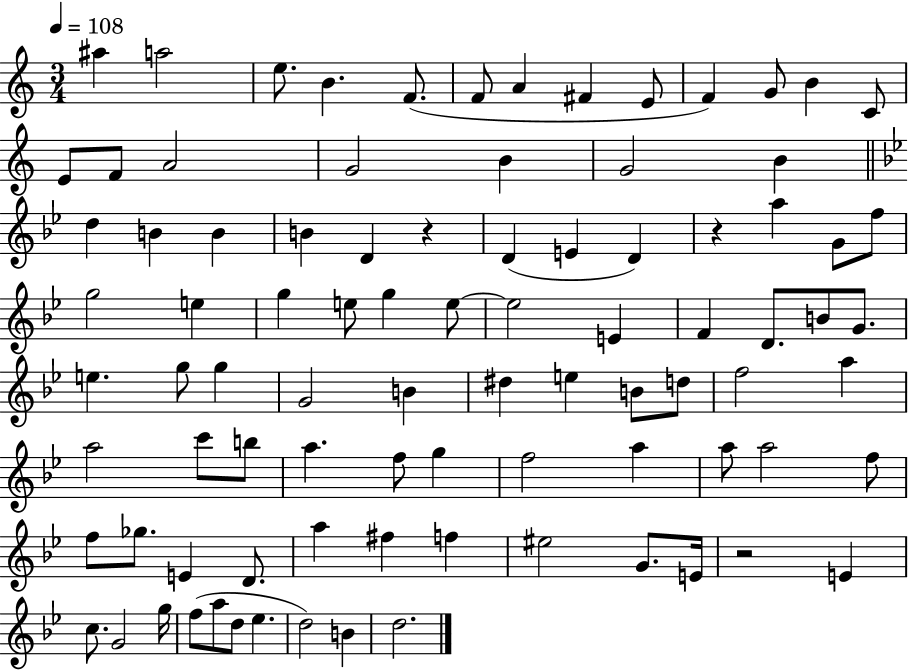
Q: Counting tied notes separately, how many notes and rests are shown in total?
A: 89